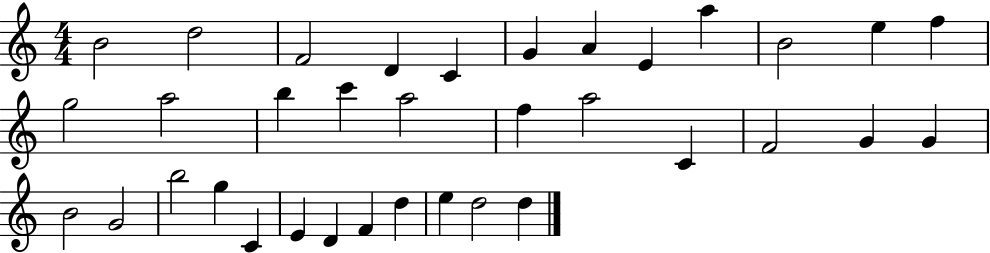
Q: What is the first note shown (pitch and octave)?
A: B4